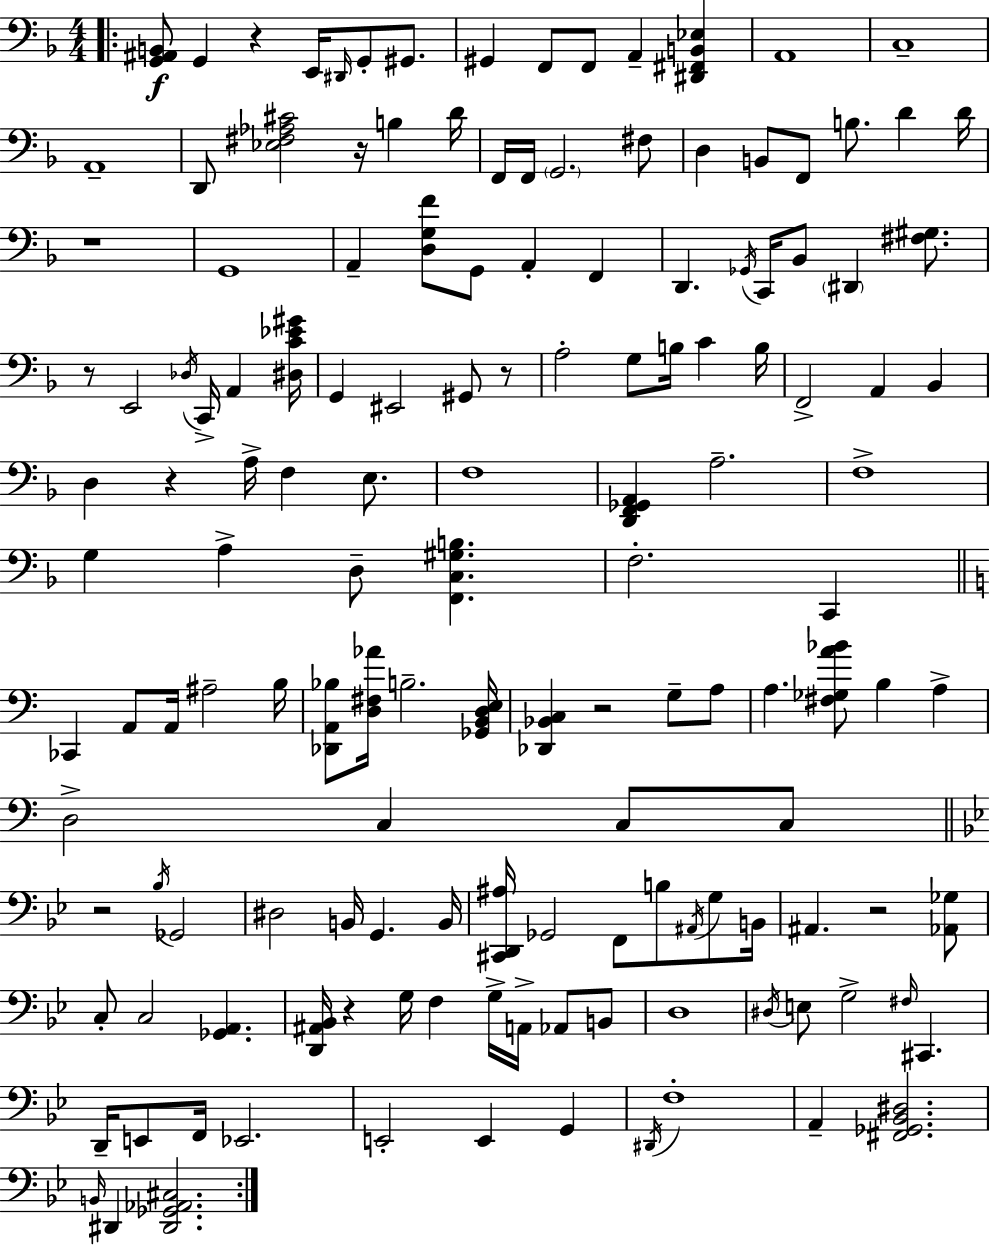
X:1
T:
M:4/4
L:1/8
K:F clef=bass
|: !f![G,,^A,,=B,,] G,,2 z2 E,,/2 {^D,,/2} .G,, ^G,,3/2 | ^G,,2 F,, F,, !tenuto!A,,2 [^D,,^F,,=B,,_E,]2 | A,,8 | !tenuto!C,8 |
!tenuto!A,,8 | D,, [_E,^F,_A,^C]4 z/2 =B,2 D/2 | F,,/2 F,,/2 G,,6 ^F, | D,2 =B,, F,, =B,3/2 D2 D/2 |
z8 | G,,8 | !tenuto!A,,2 [D,G,F] G,, .A,,2 F,,2 | D,,3 {/_G,,/2} C,,/2 B,, ^D,,2 [^F,^G,]3/2 |
z E,,4 {/_D,/2} !accent!C,,/2 A,,2 [^D,C_E^G]/2 | G,,2 ^E,,4 ^G,, z | .A,4 G, =B,/2 C2 =B,/2 | !accent!F,,4 A,,2 B,,2 |
D,2 z2 !accent!A,/2 F,2 E,3/2 | F,8 | [D,,F,,_G,,A,,]2 !tenuto!A,6 | !accent!F,8 |
G,2 !accent!A,2 !tenuto!D, [F,,C,^G,=B,]3 | .F,6 C,,2 ||
K:C clef=bass
_C,,2 A,, A,,/2 !tenuto!^A,4 B,/2 | [_D,,A,,_B,] [=D,^F,_A]/2 !tenuto!=B,6 [_G,,=B,,=D,E,]/2 | [_D,,_B,,C,]2 z4 !tenuto!G, A, | A,3 [^F,_G,A_B] =B,2 !accent!A,2 |
!accent!D,4 C,2 C, C, ||
K:Bb clef=bass
z4 {/B,/2} _G,,4 | ^D,4 =B,,/2 G,,3 =B,,/2 | [^C,,D,,^A,]/2 _G,,4 F,, =B, {/^A,,/2} =G, =B,,/2 | ^A,,3 z4 [_A,,_G,] |
.C, C,4 [_G,,A,,]3 | [D,,^A,,B,,]/2 z2 G,/2 F,2 !accent!G,/2 !accent!=A,,/2 _A,, =B,, | D,8 | {/^D,/2} =E, !accent!G,4 {^F,/2} ^C,,3 |
!tenuto!D,,/2 =E,, F,,/2 _E,,6 | .=E,,4 =E,,2 G,,2 | {/^D,,/2} .F,8 | !tenuto!A,,2 [^F,,_G,,B,,^D,]6 |
{=B,,/2} ^D,,2 [^D,,_G,,_A,,^C,]6 :|